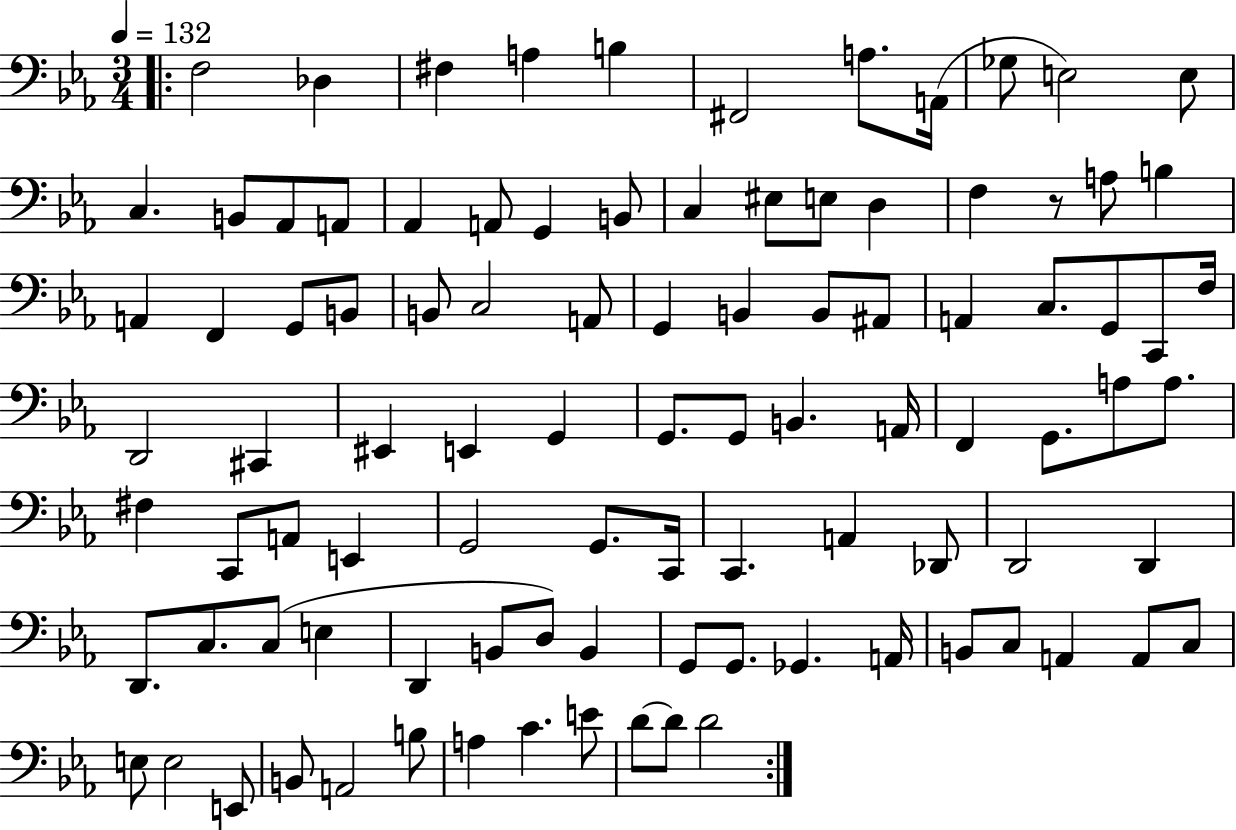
F3/h Db3/q F#3/q A3/q B3/q F#2/h A3/e. A2/s Gb3/e E3/h E3/e C3/q. B2/e Ab2/e A2/e Ab2/q A2/e G2/q B2/e C3/q E#3/e E3/e D3/q F3/q R/e A3/e B3/q A2/q F2/q G2/e B2/e B2/e C3/h A2/e G2/q B2/q B2/e A#2/e A2/q C3/e. G2/e C2/e F3/s D2/h C#2/q E#2/q E2/q G2/q G2/e. G2/e B2/q. A2/s F2/q G2/e. A3/e A3/e. F#3/q C2/e A2/e E2/q G2/h G2/e. C2/s C2/q. A2/q Db2/e D2/h D2/q D2/e. C3/e. C3/e E3/q D2/q B2/e D3/e B2/q G2/e G2/e. Gb2/q. A2/s B2/e C3/e A2/q A2/e C3/e E3/e E3/h E2/e B2/e A2/h B3/e A3/q C4/q. E4/e D4/e D4/e D4/h